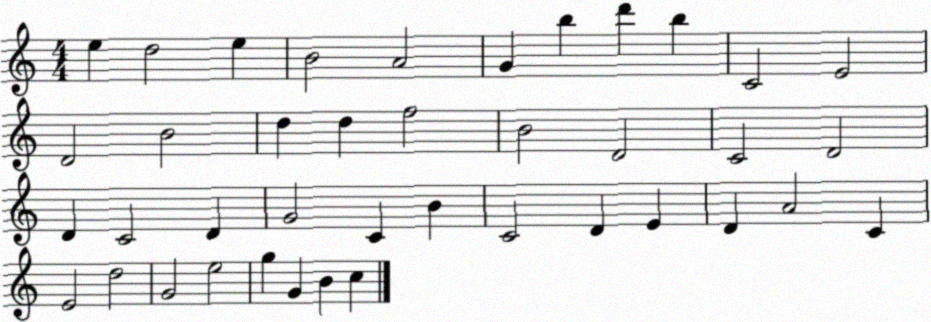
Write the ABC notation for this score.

X:1
T:
M:4/4
L:1/8
K:C
e2 d4 e2 | B4 A4 | G2 b2 d'2 b2 | C4 E4 |
D4 B4 | d2 d2 f4 | B4 D4 | C4 D4 |
D2 C4 D2 | G4 C2 B2 | C4 D2 E2 | D2 A4 C2 |
E4 d4 | G4 e4 | g2 G2 B2 c2 |]